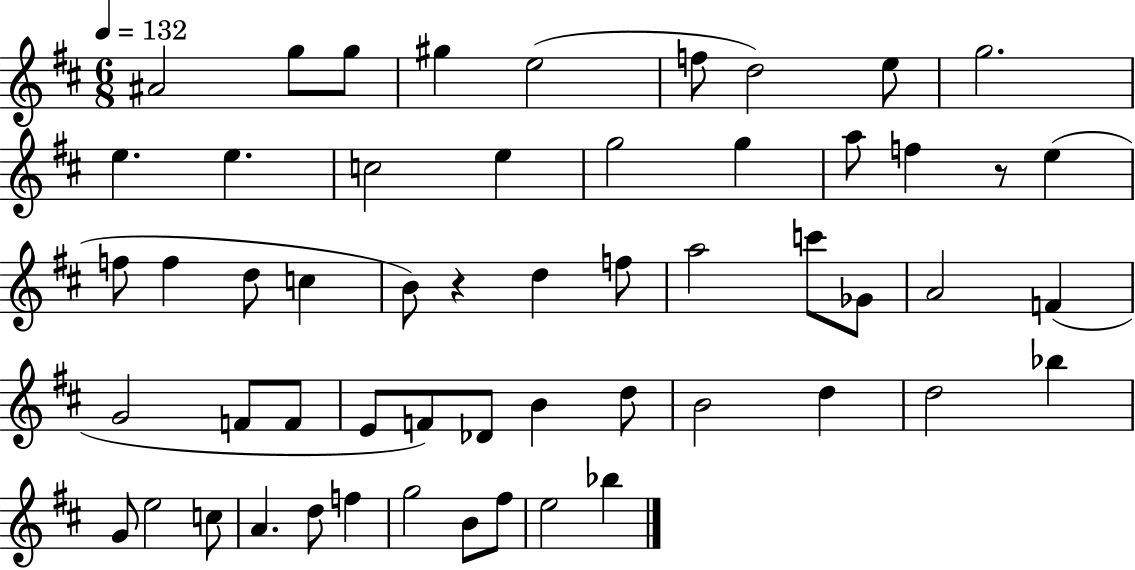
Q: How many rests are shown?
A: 2